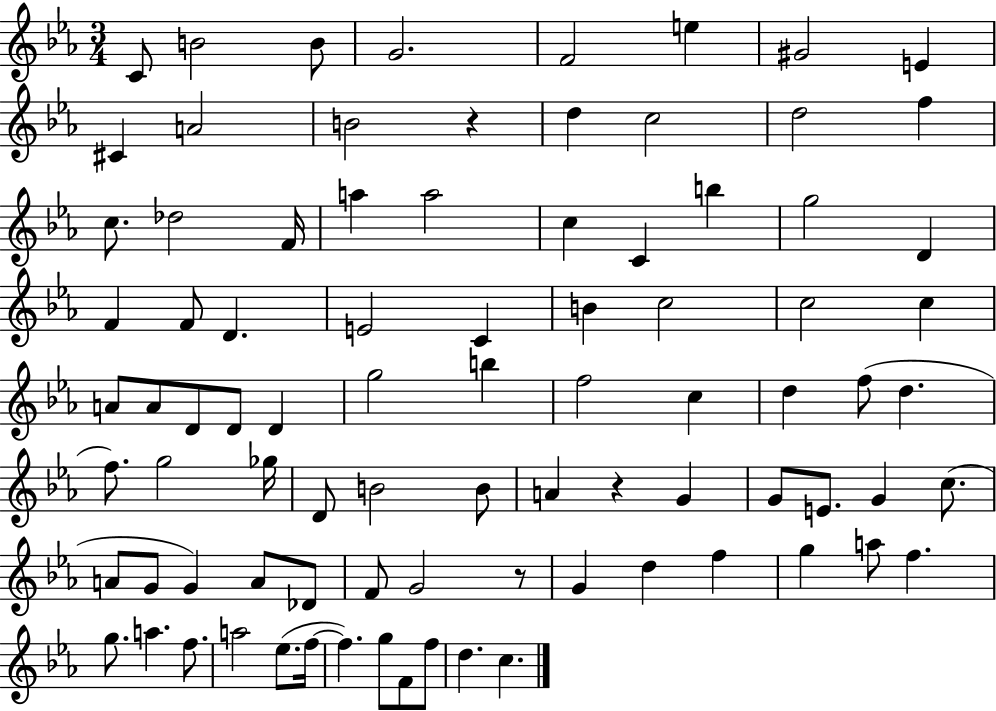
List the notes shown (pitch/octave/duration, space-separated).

C4/e B4/h B4/e G4/h. F4/h E5/q G#4/h E4/q C#4/q A4/h B4/h R/q D5/q C5/h D5/h F5/q C5/e. Db5/h F4/s A5/q A5/h C5/q C4/q B5/q G5/h D4/q F4/q F4/e D4/q. E4/h C4/q B4/q C5/h C5/h C5/q A4/e A4/e D4/e D4/e D4/q G5/h B5/q F5/h C5/q D5/q F5/e D5/q. F5/e. G5/h Gb5/s D4/e B4/h B4/e A4/q R/q G4/q G4/e E4/e. G4/q C5/e. A4/e G4/e G4/q A4/e Db4/e F4/e G4/h R/e G4/q D5/q F5/q G5/q A5/e F5/q. G5/e. A5/q. F5/e. A5/h Eb5/e. F5/s F5/q. G5/e F4/e F5/e D5/q. C5/q.